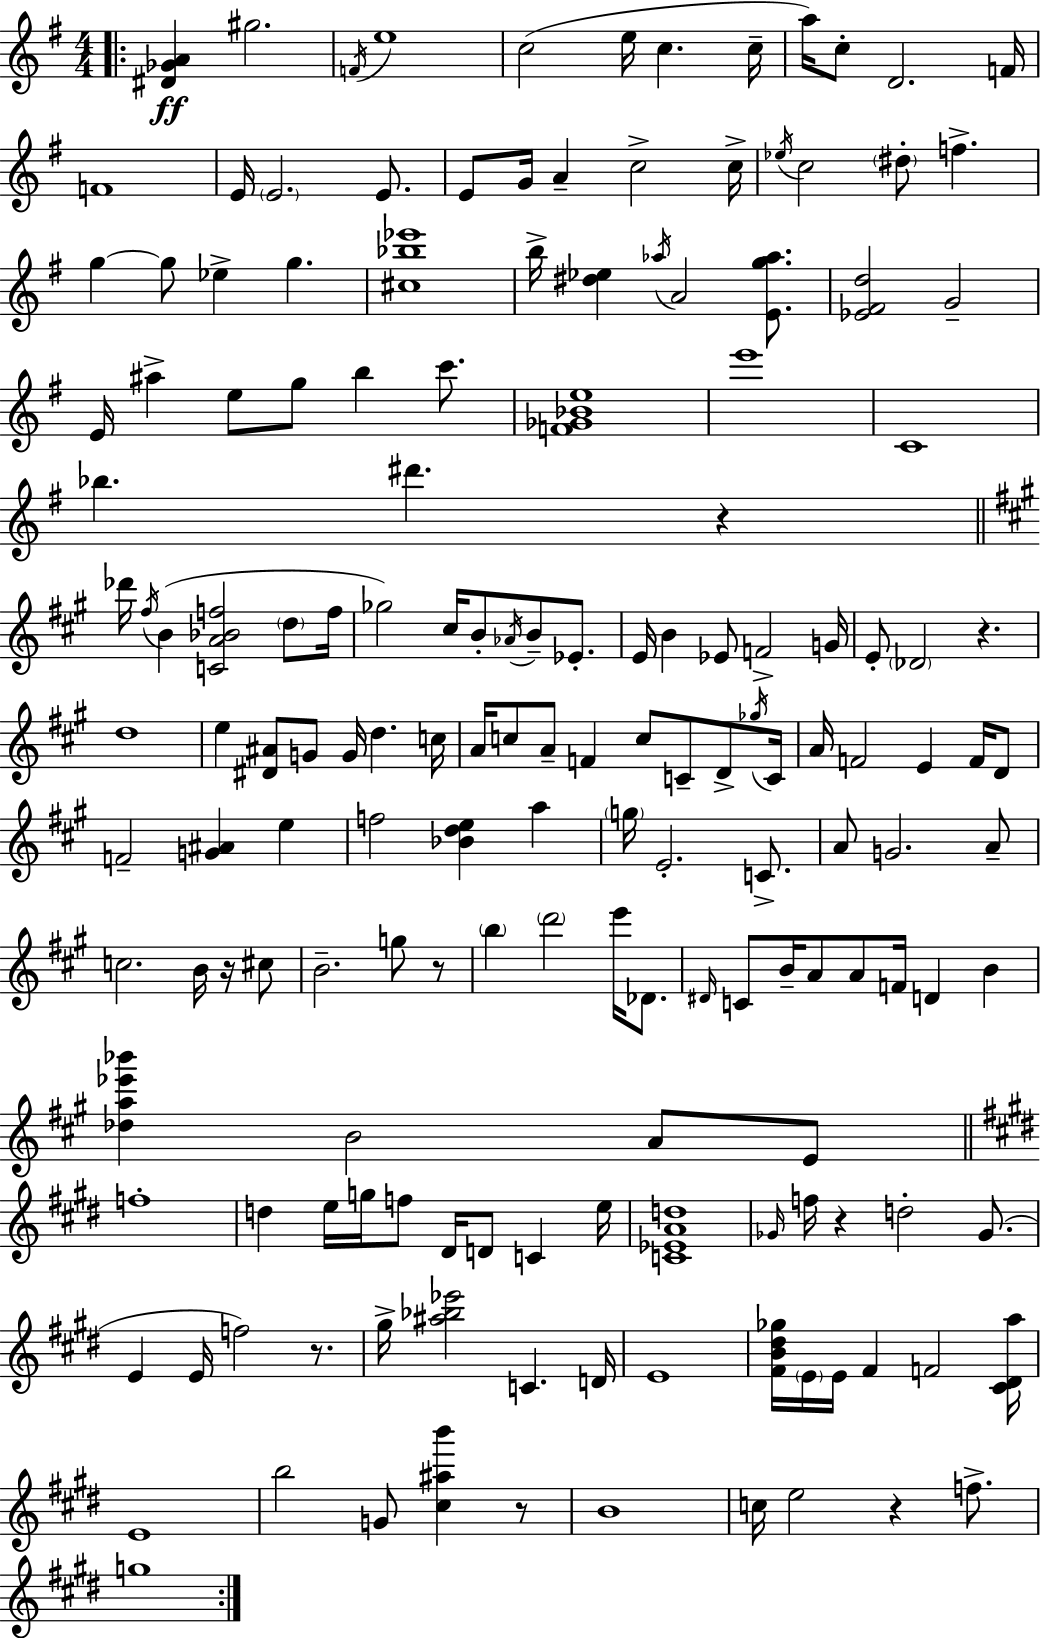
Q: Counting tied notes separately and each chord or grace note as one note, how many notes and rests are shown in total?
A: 166